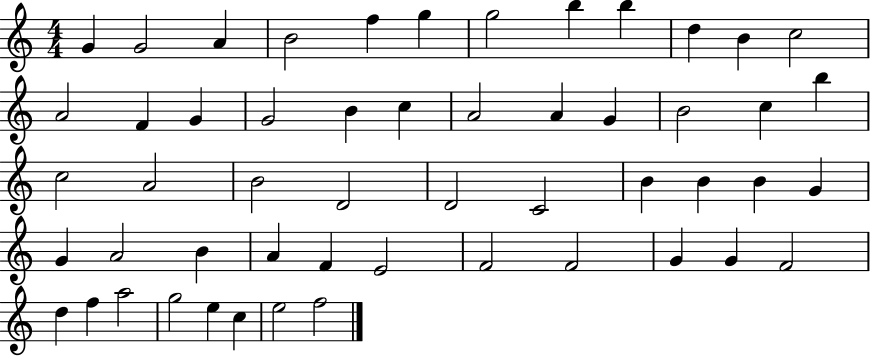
X:1
T:
M:4/4
L:1/8
K:C
G2 G4 A2 | B4 f2 g2 | g4 b2 b2 | d2 B2 c4 |
A4 F2 G2 | G4 B2 c2 | A4 A2 G2 | B4 c2 b2 |
c4 A4 | B4 D4 | D4 C4 | B2 B2 B2 G2 |
G2 A4 B2 | A2 F2 E4 | F4 F4 | G2 G2 F4 |
d2 f2 a4 | g4 e2 c2 | e4 f4 |]